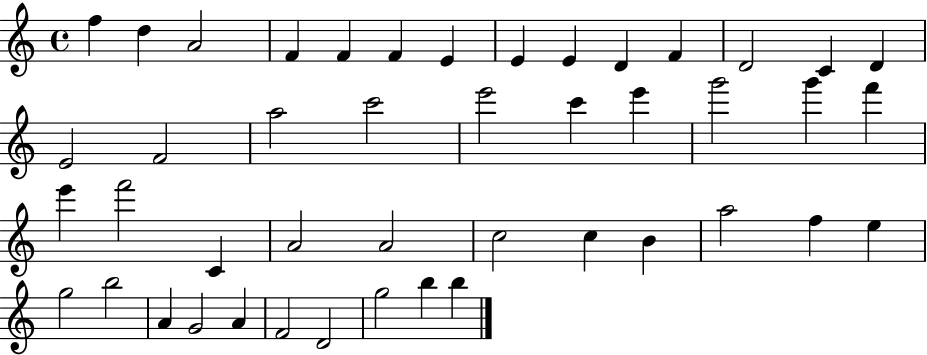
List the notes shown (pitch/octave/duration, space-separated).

F5/q D5/q A4/h F4/q F4/q F4/q E4/q E4/q E4/q D4/q F4/q D4/h C4/q D4/q E4/h F4/h A5/h C6/h E6/h C6/q E6/q G6/h G6/q F6/q E6/q F6/h C4/q A4/h A4/h C5/h C5/q B4/q A5/h F5/q E5/q G5/h B5/h A4/q G4/h A4/q F4/h D4/h G5/h B5/q B5/q